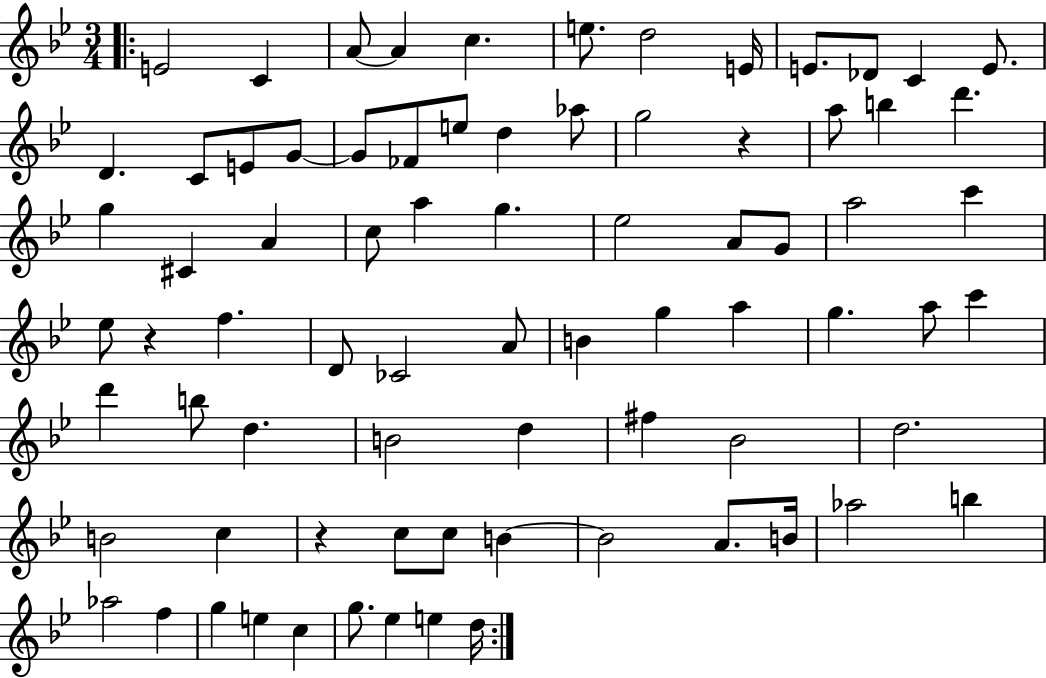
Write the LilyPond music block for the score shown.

{
  \clef treble
  \numericTimeSignature
  \time 3/4
  \key bes \major
  \repeat volta 2 { \bar ".|:" e'2 c'4 | a'8~ a'4 c''4. | e''8. d''2 e'16 | e'8. des'8 c'4 e'8. | \break d'4. c'8 e'8 g'8~ | g'8 fes'8 e''8 d''4 aes''8 | g''2 r4 | a''8 b''4 d'''4. | \break g''4 cis'4 a'4 | c''8 a''4 g''4. | ees''2 a'8 g'8 | a''2 c'''4 | \break ees''8 r4 f''4. | d'8 ces'2 a'8 | b'4 g''4 a''4 | g''4. a''8 c'''4 | \break d'''4 b''8 d''4. | b'2 d''4 | fis''4 bes'2 | d''2. | \break b'2 c''4 | r4 c''8 c''8 b'4~ | b'2 a'8. b'16 | aes''2 b''4 | \break aes''2 f''4 | g''4 e''4 c''4 | g''8. ees''4 e''4 d''16 | }
}